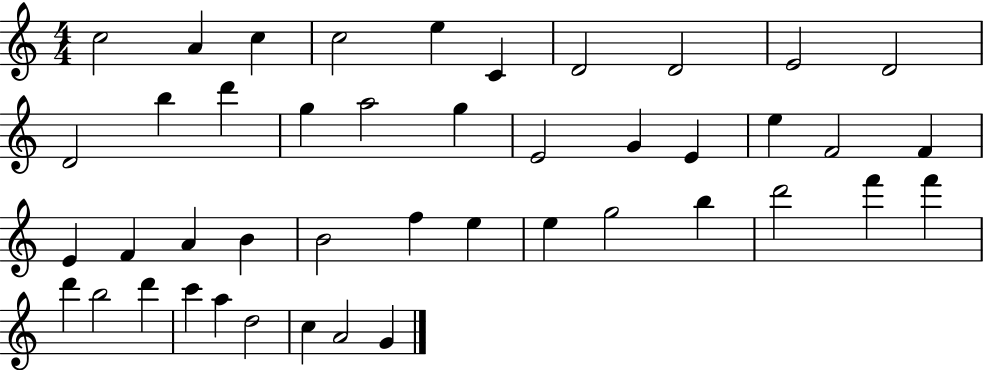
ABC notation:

X:1
T:
M:4/4
L:1/8
K:C
c4 A2 c2 | c4 e2 C2 | D4 D4 | E4 D4 |
D4 b2 d'2 | g2 a4 g2 | E4 G2 E2 | e2 F4 F2 |
E2 F2 A2 B2 | B4 f2 e2 | e2 g4 b2 | d'4 f'2 f'2 |
d'2 b4 d'2 | c'2 a2 d4 | c2 A4 G2 |]